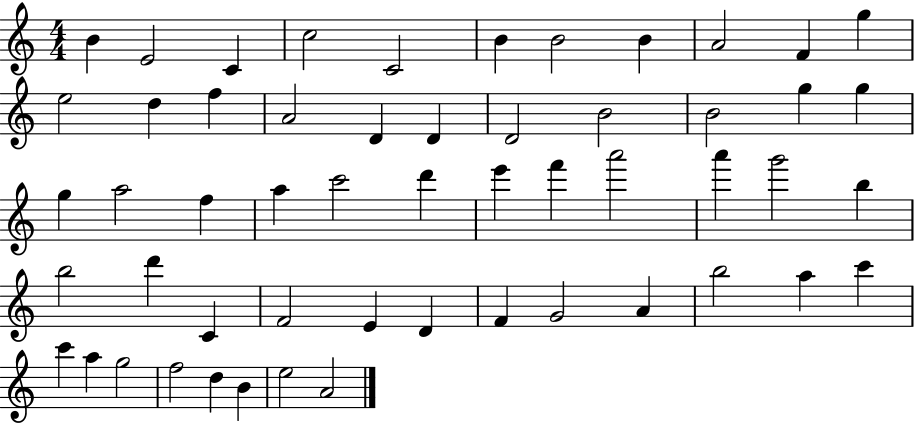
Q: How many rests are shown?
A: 0